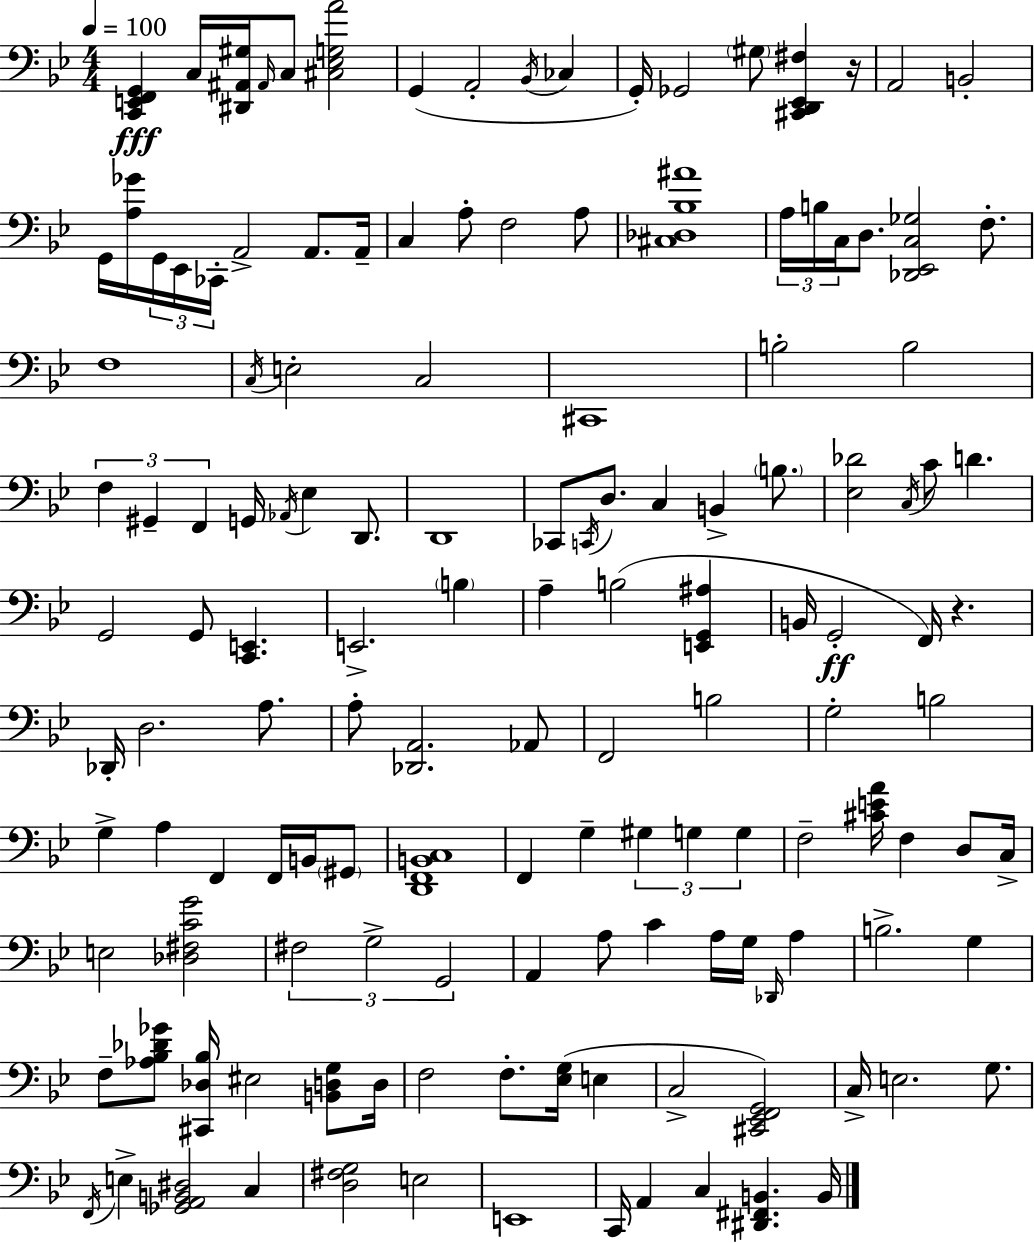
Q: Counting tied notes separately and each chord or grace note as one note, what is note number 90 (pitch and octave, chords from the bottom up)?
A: G3